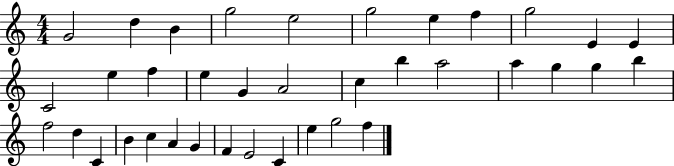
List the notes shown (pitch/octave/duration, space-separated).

G4/h D5/q B4/q G5/h E5/h G5/h E5/q F5/q G5/h E4/q E4/q C4/h E5/q F5/q E5/q G4/q A4/h C5/q B5/q A5/h A5/q G5/q G5/q B5/q F5/h D5/q C4/q B4/q C5/q A4/q G4/q F4/q E4/h C4/q E5/q G5/h F5/q